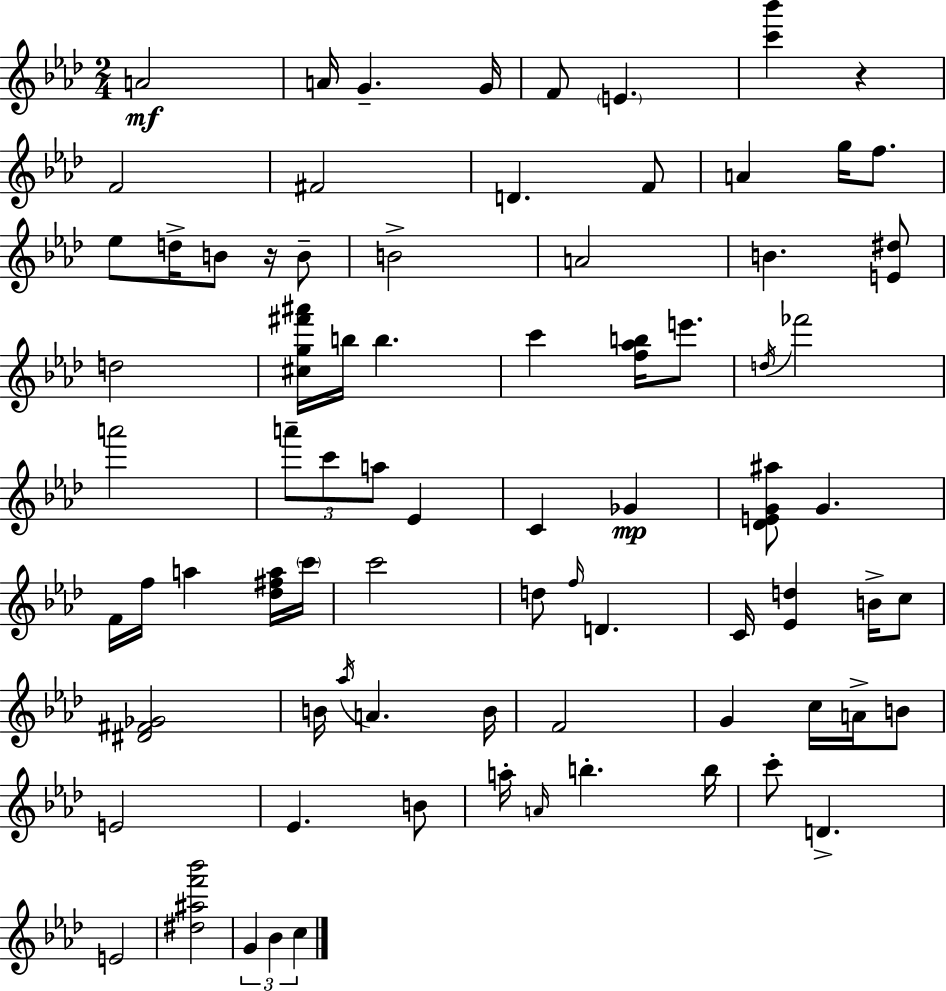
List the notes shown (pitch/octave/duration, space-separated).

A4/h A4/s G4/q. G4/s F4/e E4/q. [C6,Bb6]/q R/q F4/h F#4/h D4/q. F4/e A4/q G5/s F5/e. Eb5/e D5/s B4/e R/s B4/e B4/h A4/h B4/q. [E4,D#5]/e D5/h [C#5,G5,F#6,A#6]/s B5/s B5/q. C6/q [F5,Ab5,B5]/s E6/e. {D5/s} Fb6/h A6/h 3(A6/e C6/e A5/e) Eb4/q C4/q Gb4/q [Db4,E4,G4,A#5]/e G4/q. F4/s F5/s A5/q [Db5,F#5,A5]/s C6/s C6/h D5/e {F5/s} D4/q. C4/s [Eb4,D5]/q B4/s C5/e [D#4,F#4,Gb4]/h B4/s {Ab5/s} A4/q. B4/s F4/h G4/q C5/s A4/s B4/e E4/h Eb4/q. B4/e A5/s {A4/s} B5/q. B5/s C6/e D4/q. E4/h [D#5,A#5,F6,Bb6]/h 3(G4/q Bb4/q C5/q)